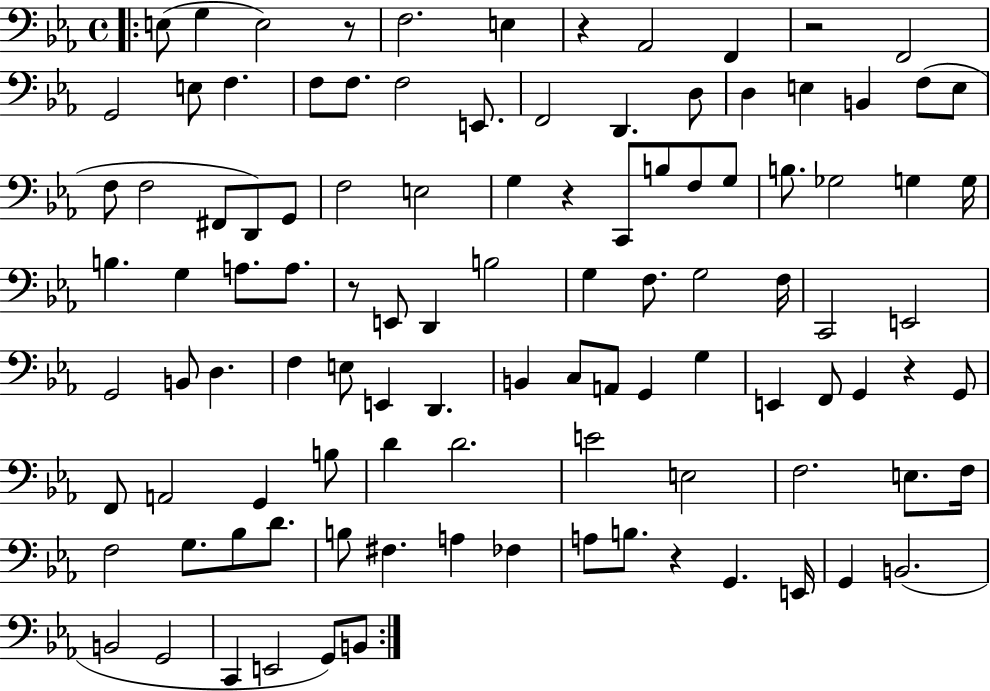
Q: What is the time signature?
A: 4/4